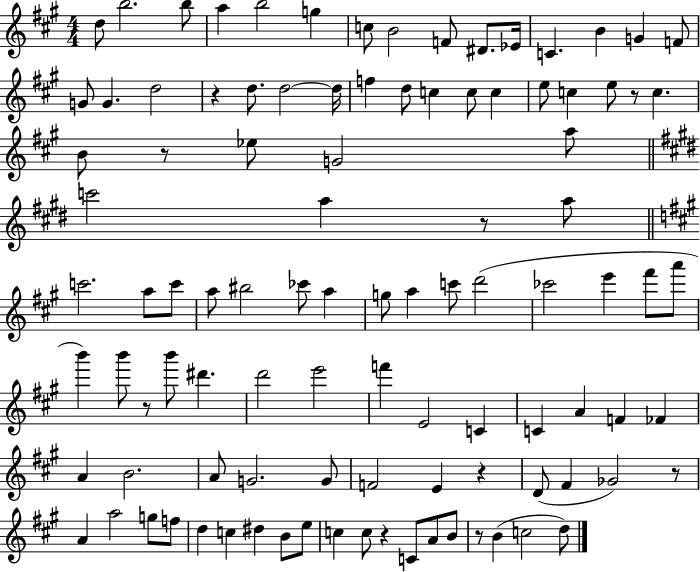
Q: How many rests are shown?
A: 9